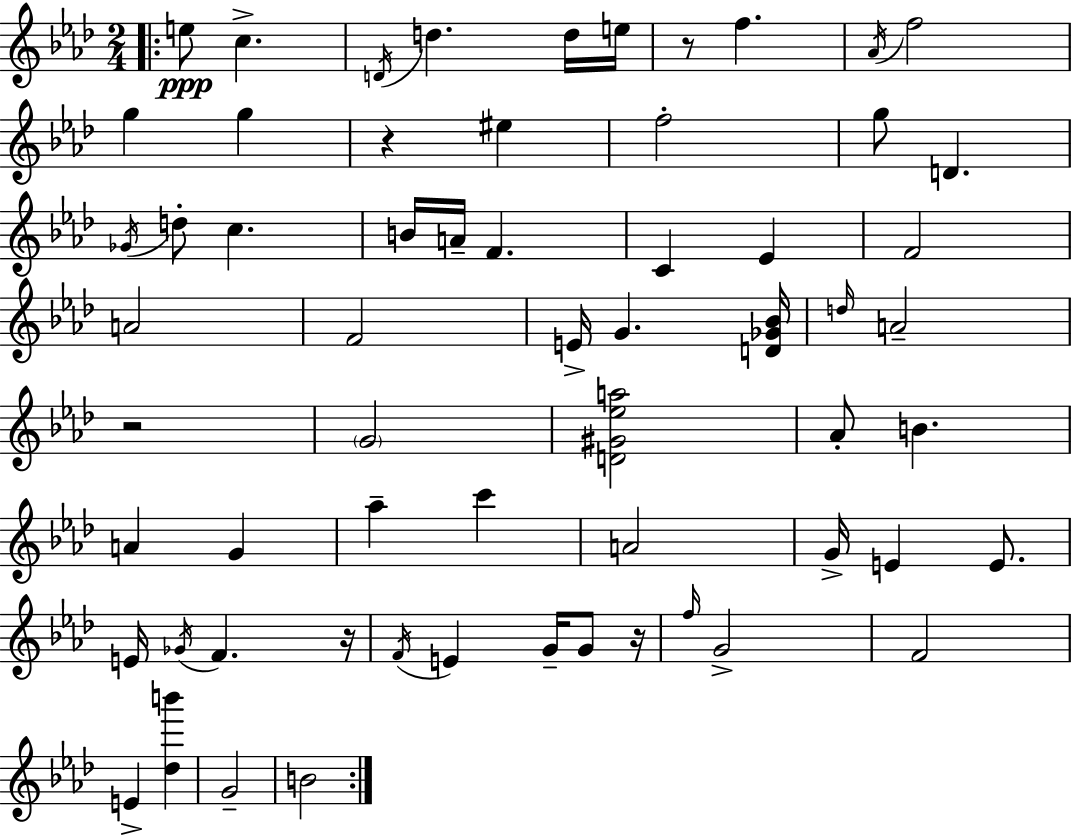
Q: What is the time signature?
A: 2/4